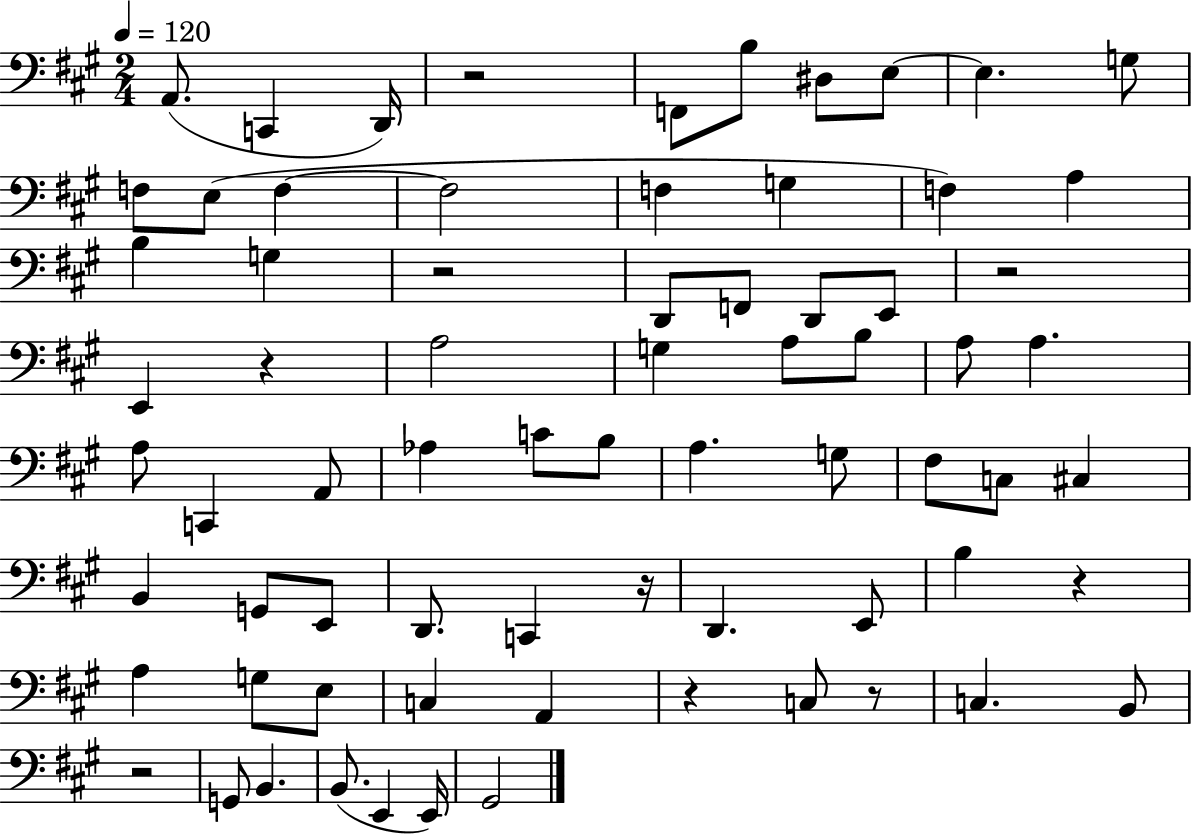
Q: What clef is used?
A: bass